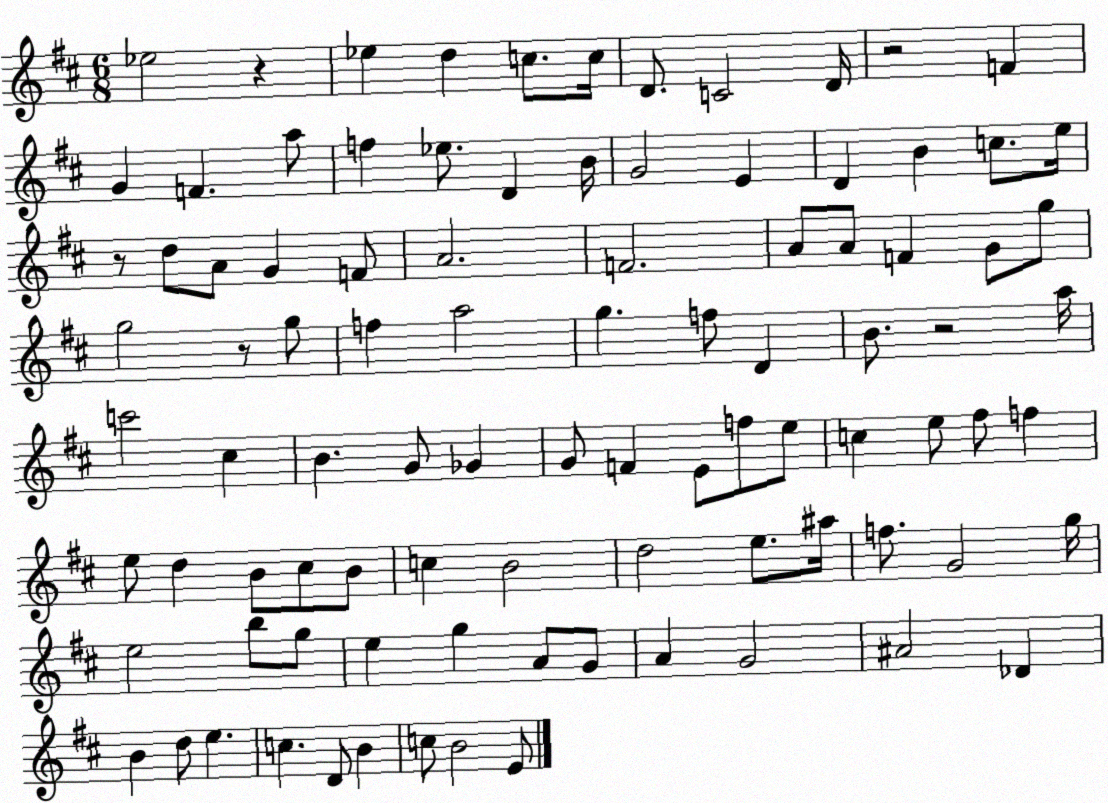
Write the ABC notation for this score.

X:1
T:
M:6/8
L:1/8
K:D
_e4 z2 | _e2 d2 =c3/2 =c/2 | D3/2 =C4 D/2 | z4 =F2 |
G2 =F3 a | =f2 _e3/2 D2 B/2 | G4 E2 | D2 B2 =c3/2 e/2 |
z d A G2 =F | A6 | =F6 | A A =F2 G g |
g4 z g | =f2 a4 | g3 =f D2 | B3/2 z4 a/2 |
=c'4 ^c2 | B3 G _G2 | G =F2 E =f e | =c2 e f =f2 |
e d2 B c B | =c2 B4 | d4 e3/2 ^a/2 | =f3/2 G4 g/2 |
e4 b g | e2 g2 A G | A2 G4 | ^A4 _D2 |
B2 d e3 | =c3 D B2 | =c B4 E |]